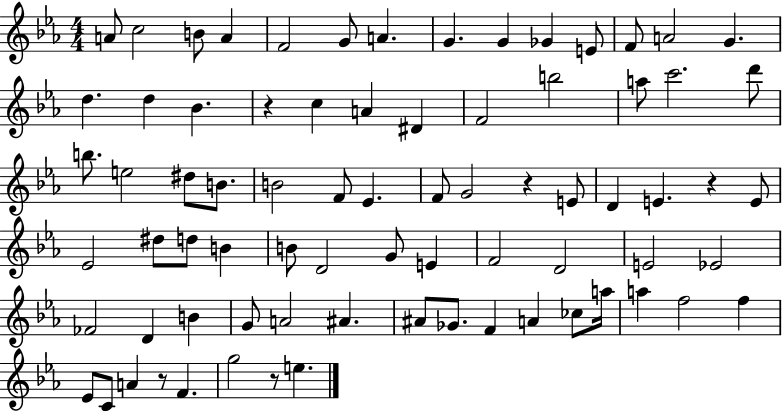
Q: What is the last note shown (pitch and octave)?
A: E5